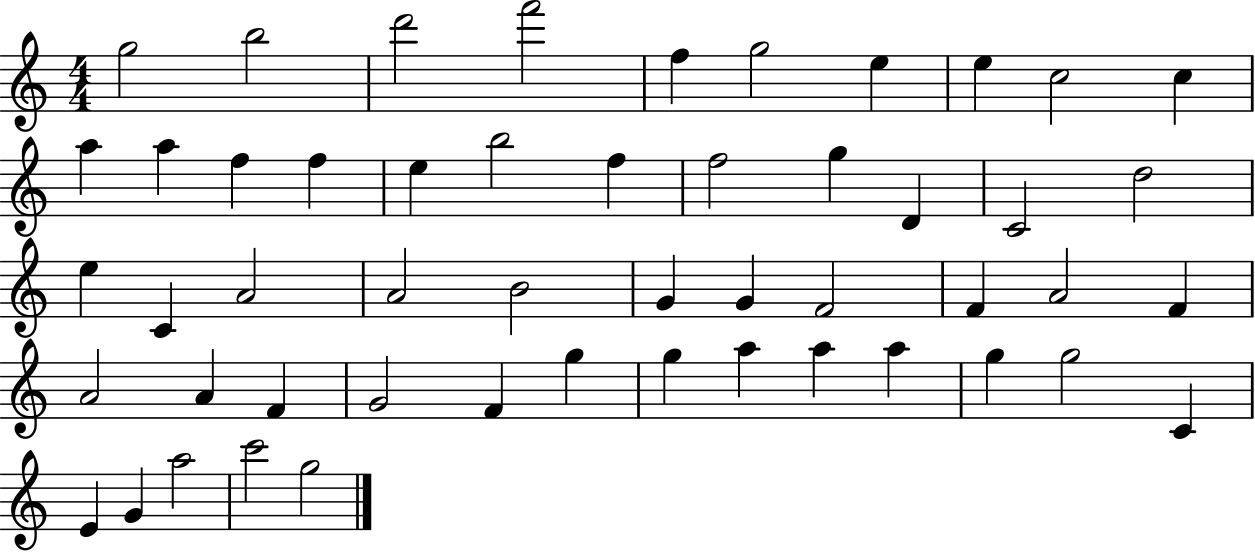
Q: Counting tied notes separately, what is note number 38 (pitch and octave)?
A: F4